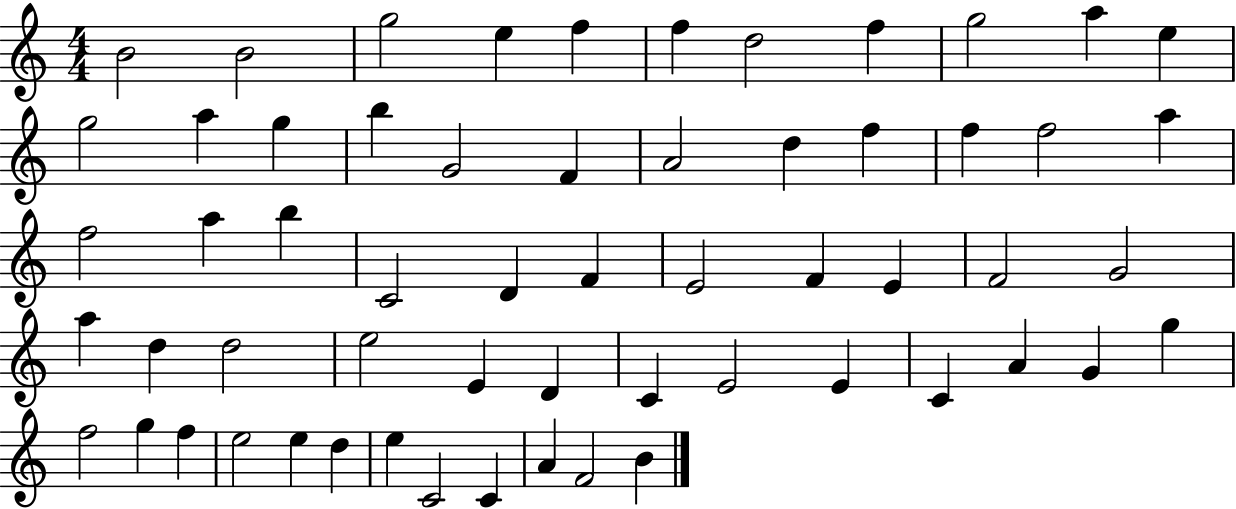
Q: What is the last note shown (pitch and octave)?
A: B4